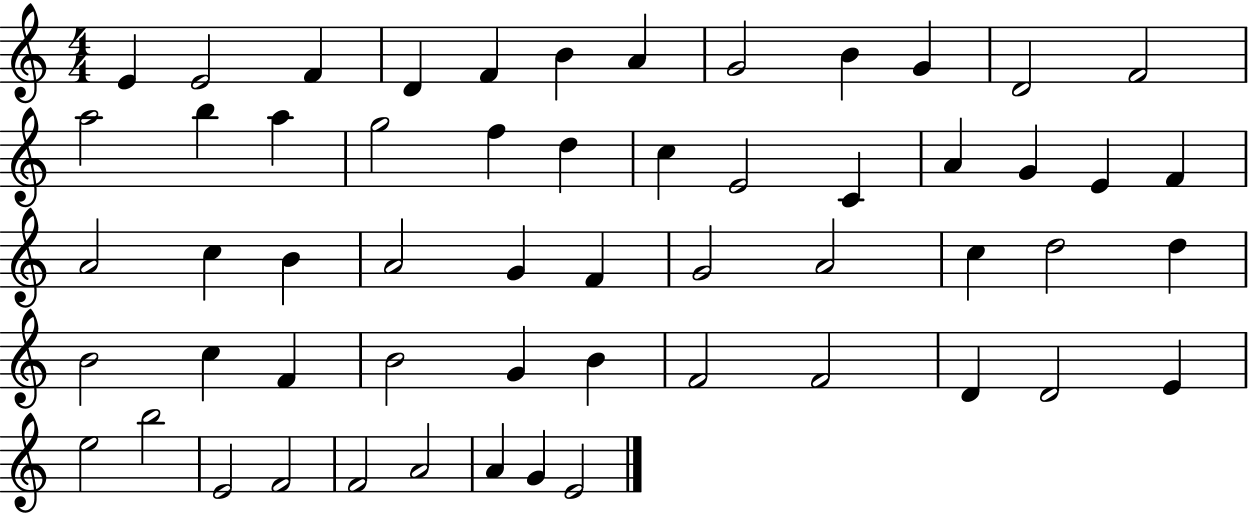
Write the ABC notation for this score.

X:1
T:
M:4/4
L:1/8
K:C
E2 E4 F2 | D2 F2 B2 A2 | G4 B2 G2 | D4 F4 |
a4 b2 a2 | g4 f2 d2 | c2 E4 C2 | A2 G2 E2 F2 |
A4 c2 B2 | A4 G2 F2 | G4 A4 | c2 d4 d2 |
B4 c2 F2 | B4 G2 B2 | F4 F4 | D2 D4 E2 |
e4 b4 | E4 F4 | F4 A4 | A2 G2 E4 |]